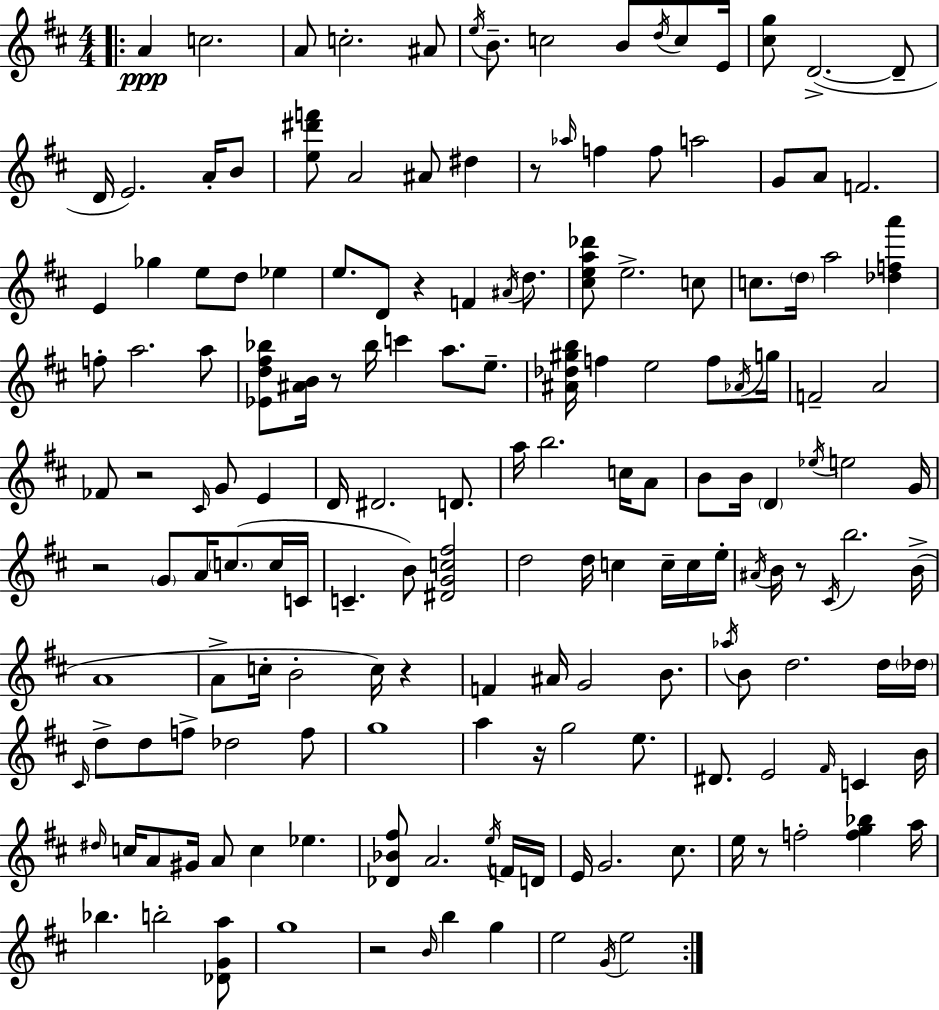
A4/q C5/h. A4/e C5/h. A#4/e {E5/s} B4/e. C5/h B4/e {D5/s} C5/e E4/s [C#5,G5]/e D4/h. D4/e D4/s E4/h. A4/s B4/e [E5,D#6,F6]/e A4/h A#4/e D#5/q R/e {Ab5/s} F5/q F5/e A5/h G4/e A4/e F4/h. E4/q Gb5/q E5/e D5/e Eb5/q E5/e. D4/e R/q F4/q {A#4/s} D5/e. [C#5,E5,A5,Db6]/e E5/h. C5/e C5/e. D5/s A5/h [Db5,F5,A6]/q F5/e A5/h. A5/e [Eb4,D5,F#5,Bb5]/e [A#4,B4]/s R/e Bb5/s C6/q A5/e. E5/e. [A#4,Db5,G#5,B5]/s F5/q E5/h F5/e {Ab4/s} G5/s F4/h A4/h Fb4/e R/h {C#4/s} G4/e E4/q D4/s D#4/h. D4/e. A5/s B5/h. C5/s A4/e B4/e B4/s D4/q {Eb5/s} E5/h G4/s R/h G4/e A4/s C5/e. C5/s C4/s C4/q. B4/e [D#4,G4,C5,F#5]/h D5/h D5/s C5/q C5/s C5/s E5/s {A#4/s} B4/s R/e {C#4/s} B5/h. B4/s A4/w A4/e C5/s B4/h C5/s R/q F4/q A#4/s G4/h B4/e. {Ab5/s} B4/e D5/h. D5/s Db5/s {C#4/s} D5/e D5/e F5/e Db5/h F5/e G5/w A5/q R/s G5/h E5/e. D#4/e. E4/h {F#4/s} C4/q B4/s {D#5/s} C5/s A4/e G#4/s A4/e C5/q Eb5/q. [Db4,Bb4,F#5]/e A4/h. {E5/s} F4/s D4/s E4/s G4/h. C#5/e. E5/s R/e F5/h [F5,G5,Bb5]/q A5/s Bb5/q. B5/h [Db4,G4,A5]/e G5/w R/h {B4/s} B5/q G5/q E5/h {G4/s} E5/h